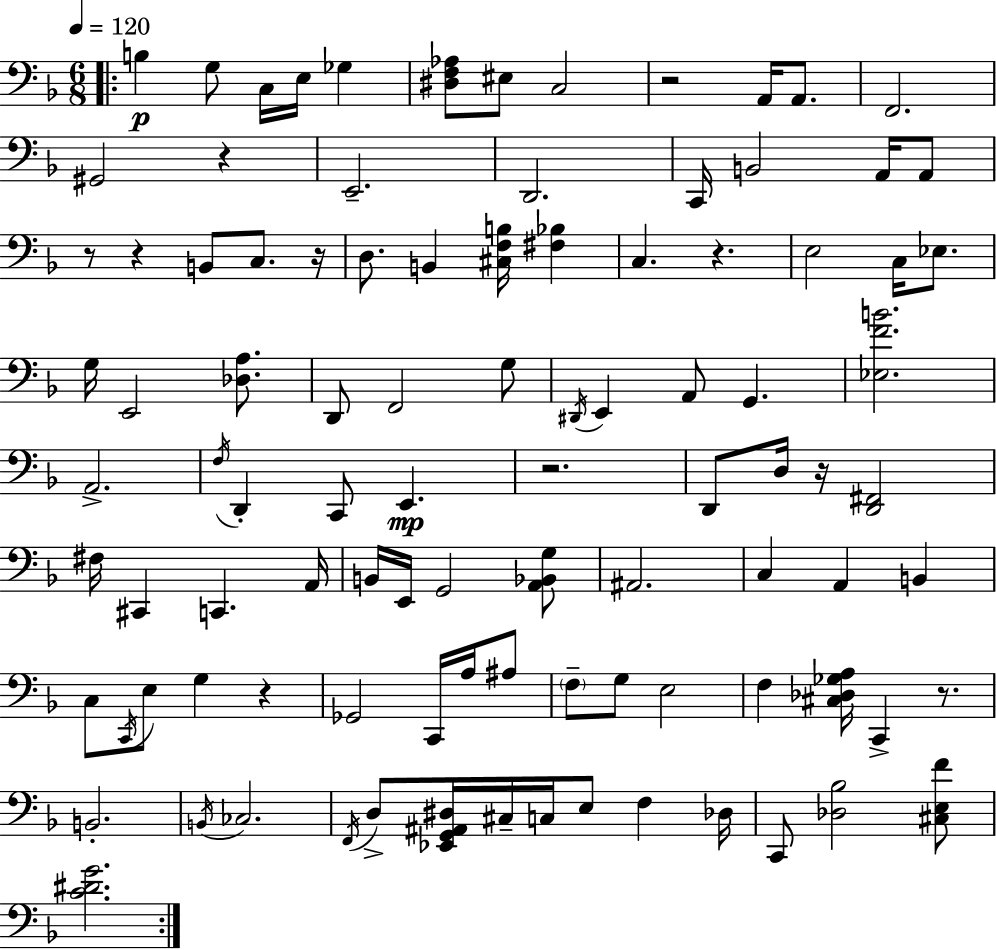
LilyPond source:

{
  \clef bass
  \numericTimeSignature
  \time 6/8
  \key d \minor
  \tempo 4 = 120
  \repeat volta 2 { \bar ".|:" b4\p g8 c16 e16 ges4 | <dis f aes>8 eis8 c2 | r2 a,16 a,8. | f,2. | \break gis,2 r4 | e,2.-- | d,2. | c,16 b,2 a,16 a,8 | \break r8 r4 b,8 c8. r16 | d8. b,4 <cis f b>16 <fis bes>4 | c4. r4. | e2 c16 ees8. | \break g16 e,2 <des a>8. | d,8 f,2 g8 | \acciaccatura { dis,16 } e,4 a,8 g,4. | <ees f' b'>2. | \break a,2.-> | \acciaccatura { f16 } d,4-. c,8 e,4.\mp | r2. | d,8 d16 r16 <d, fis,>2 | \break fis16 cis,4 c,4. a,16 | b,16 e,16 g,2 <a, bes, g>8 | ais,2. | c4 a,4 b,4 | \break c8 \acciaccatura { c,16 } e8 g4 r4 | ges,2 c,16 a16 ais8 | \parenthesize f8-- g8 e2 | f4 <cis des ges a>16 c,4-> r8. | \break b,2.-. | \acciaccatura { b,16 } ces2. | \acciaccatura { f,16 } d8-> <ees, g, ais, dis>16 cis16-- c16 e8 f4 des16 | c,8 <des bes>2 <cis e f'>8 | \break <c' dis' g'>2. | }
}